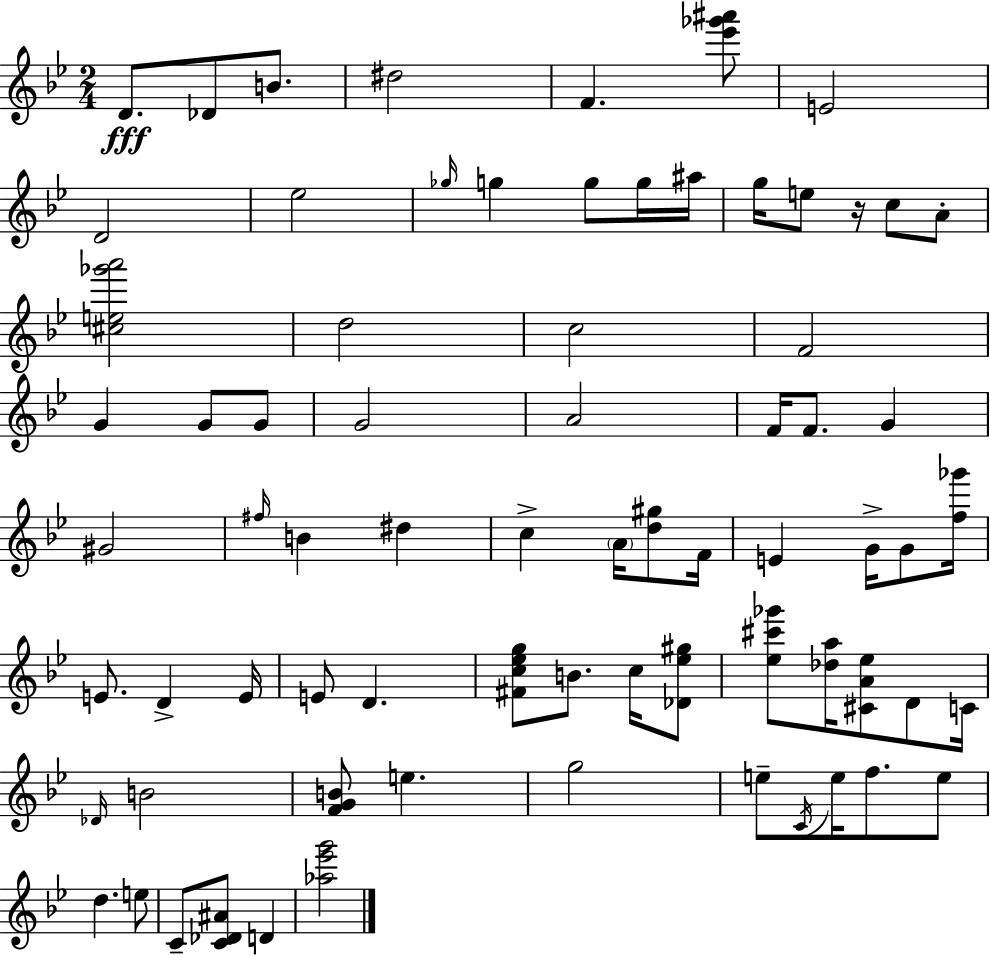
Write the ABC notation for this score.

X:1
T:
M:2/4
L:1/8
K:Gm
!fff!D3/2 _D =B3/2 | ^d4 | F3 [e'_g'^a'] | =E4 |
D4 | e4 | {_g/2} =g2 =g =g/2 ^a/2 | g/2 =e z/2 c .A |
[^c=e_g'a']4 | d4 | c4 | F4 |
G2 G G | G4 | A4 | F/2 F3/2 G2 |
^G4 | {^f/2} =B2 ^d2 | !accent!c2 A/2 [d^g] F/2 | =E2 !accent!G/2 G [f_g']/2 |
=E3/2 !accent!D2 =E/2 | =E D3 | [^Fceg] =B3/2 c/2 [_De^g] | [e^c'_g'] [_da]/2 [^CAe] =D =C/2 |
{_D/2} =B4 | [FG=B] =e3 | g4 | !tenuto!=e {/C/2} =e/2 f3/2 =e |
d3 =e | !tenuto!C [C_D^A] =D2 | [_ae'g']4 |]